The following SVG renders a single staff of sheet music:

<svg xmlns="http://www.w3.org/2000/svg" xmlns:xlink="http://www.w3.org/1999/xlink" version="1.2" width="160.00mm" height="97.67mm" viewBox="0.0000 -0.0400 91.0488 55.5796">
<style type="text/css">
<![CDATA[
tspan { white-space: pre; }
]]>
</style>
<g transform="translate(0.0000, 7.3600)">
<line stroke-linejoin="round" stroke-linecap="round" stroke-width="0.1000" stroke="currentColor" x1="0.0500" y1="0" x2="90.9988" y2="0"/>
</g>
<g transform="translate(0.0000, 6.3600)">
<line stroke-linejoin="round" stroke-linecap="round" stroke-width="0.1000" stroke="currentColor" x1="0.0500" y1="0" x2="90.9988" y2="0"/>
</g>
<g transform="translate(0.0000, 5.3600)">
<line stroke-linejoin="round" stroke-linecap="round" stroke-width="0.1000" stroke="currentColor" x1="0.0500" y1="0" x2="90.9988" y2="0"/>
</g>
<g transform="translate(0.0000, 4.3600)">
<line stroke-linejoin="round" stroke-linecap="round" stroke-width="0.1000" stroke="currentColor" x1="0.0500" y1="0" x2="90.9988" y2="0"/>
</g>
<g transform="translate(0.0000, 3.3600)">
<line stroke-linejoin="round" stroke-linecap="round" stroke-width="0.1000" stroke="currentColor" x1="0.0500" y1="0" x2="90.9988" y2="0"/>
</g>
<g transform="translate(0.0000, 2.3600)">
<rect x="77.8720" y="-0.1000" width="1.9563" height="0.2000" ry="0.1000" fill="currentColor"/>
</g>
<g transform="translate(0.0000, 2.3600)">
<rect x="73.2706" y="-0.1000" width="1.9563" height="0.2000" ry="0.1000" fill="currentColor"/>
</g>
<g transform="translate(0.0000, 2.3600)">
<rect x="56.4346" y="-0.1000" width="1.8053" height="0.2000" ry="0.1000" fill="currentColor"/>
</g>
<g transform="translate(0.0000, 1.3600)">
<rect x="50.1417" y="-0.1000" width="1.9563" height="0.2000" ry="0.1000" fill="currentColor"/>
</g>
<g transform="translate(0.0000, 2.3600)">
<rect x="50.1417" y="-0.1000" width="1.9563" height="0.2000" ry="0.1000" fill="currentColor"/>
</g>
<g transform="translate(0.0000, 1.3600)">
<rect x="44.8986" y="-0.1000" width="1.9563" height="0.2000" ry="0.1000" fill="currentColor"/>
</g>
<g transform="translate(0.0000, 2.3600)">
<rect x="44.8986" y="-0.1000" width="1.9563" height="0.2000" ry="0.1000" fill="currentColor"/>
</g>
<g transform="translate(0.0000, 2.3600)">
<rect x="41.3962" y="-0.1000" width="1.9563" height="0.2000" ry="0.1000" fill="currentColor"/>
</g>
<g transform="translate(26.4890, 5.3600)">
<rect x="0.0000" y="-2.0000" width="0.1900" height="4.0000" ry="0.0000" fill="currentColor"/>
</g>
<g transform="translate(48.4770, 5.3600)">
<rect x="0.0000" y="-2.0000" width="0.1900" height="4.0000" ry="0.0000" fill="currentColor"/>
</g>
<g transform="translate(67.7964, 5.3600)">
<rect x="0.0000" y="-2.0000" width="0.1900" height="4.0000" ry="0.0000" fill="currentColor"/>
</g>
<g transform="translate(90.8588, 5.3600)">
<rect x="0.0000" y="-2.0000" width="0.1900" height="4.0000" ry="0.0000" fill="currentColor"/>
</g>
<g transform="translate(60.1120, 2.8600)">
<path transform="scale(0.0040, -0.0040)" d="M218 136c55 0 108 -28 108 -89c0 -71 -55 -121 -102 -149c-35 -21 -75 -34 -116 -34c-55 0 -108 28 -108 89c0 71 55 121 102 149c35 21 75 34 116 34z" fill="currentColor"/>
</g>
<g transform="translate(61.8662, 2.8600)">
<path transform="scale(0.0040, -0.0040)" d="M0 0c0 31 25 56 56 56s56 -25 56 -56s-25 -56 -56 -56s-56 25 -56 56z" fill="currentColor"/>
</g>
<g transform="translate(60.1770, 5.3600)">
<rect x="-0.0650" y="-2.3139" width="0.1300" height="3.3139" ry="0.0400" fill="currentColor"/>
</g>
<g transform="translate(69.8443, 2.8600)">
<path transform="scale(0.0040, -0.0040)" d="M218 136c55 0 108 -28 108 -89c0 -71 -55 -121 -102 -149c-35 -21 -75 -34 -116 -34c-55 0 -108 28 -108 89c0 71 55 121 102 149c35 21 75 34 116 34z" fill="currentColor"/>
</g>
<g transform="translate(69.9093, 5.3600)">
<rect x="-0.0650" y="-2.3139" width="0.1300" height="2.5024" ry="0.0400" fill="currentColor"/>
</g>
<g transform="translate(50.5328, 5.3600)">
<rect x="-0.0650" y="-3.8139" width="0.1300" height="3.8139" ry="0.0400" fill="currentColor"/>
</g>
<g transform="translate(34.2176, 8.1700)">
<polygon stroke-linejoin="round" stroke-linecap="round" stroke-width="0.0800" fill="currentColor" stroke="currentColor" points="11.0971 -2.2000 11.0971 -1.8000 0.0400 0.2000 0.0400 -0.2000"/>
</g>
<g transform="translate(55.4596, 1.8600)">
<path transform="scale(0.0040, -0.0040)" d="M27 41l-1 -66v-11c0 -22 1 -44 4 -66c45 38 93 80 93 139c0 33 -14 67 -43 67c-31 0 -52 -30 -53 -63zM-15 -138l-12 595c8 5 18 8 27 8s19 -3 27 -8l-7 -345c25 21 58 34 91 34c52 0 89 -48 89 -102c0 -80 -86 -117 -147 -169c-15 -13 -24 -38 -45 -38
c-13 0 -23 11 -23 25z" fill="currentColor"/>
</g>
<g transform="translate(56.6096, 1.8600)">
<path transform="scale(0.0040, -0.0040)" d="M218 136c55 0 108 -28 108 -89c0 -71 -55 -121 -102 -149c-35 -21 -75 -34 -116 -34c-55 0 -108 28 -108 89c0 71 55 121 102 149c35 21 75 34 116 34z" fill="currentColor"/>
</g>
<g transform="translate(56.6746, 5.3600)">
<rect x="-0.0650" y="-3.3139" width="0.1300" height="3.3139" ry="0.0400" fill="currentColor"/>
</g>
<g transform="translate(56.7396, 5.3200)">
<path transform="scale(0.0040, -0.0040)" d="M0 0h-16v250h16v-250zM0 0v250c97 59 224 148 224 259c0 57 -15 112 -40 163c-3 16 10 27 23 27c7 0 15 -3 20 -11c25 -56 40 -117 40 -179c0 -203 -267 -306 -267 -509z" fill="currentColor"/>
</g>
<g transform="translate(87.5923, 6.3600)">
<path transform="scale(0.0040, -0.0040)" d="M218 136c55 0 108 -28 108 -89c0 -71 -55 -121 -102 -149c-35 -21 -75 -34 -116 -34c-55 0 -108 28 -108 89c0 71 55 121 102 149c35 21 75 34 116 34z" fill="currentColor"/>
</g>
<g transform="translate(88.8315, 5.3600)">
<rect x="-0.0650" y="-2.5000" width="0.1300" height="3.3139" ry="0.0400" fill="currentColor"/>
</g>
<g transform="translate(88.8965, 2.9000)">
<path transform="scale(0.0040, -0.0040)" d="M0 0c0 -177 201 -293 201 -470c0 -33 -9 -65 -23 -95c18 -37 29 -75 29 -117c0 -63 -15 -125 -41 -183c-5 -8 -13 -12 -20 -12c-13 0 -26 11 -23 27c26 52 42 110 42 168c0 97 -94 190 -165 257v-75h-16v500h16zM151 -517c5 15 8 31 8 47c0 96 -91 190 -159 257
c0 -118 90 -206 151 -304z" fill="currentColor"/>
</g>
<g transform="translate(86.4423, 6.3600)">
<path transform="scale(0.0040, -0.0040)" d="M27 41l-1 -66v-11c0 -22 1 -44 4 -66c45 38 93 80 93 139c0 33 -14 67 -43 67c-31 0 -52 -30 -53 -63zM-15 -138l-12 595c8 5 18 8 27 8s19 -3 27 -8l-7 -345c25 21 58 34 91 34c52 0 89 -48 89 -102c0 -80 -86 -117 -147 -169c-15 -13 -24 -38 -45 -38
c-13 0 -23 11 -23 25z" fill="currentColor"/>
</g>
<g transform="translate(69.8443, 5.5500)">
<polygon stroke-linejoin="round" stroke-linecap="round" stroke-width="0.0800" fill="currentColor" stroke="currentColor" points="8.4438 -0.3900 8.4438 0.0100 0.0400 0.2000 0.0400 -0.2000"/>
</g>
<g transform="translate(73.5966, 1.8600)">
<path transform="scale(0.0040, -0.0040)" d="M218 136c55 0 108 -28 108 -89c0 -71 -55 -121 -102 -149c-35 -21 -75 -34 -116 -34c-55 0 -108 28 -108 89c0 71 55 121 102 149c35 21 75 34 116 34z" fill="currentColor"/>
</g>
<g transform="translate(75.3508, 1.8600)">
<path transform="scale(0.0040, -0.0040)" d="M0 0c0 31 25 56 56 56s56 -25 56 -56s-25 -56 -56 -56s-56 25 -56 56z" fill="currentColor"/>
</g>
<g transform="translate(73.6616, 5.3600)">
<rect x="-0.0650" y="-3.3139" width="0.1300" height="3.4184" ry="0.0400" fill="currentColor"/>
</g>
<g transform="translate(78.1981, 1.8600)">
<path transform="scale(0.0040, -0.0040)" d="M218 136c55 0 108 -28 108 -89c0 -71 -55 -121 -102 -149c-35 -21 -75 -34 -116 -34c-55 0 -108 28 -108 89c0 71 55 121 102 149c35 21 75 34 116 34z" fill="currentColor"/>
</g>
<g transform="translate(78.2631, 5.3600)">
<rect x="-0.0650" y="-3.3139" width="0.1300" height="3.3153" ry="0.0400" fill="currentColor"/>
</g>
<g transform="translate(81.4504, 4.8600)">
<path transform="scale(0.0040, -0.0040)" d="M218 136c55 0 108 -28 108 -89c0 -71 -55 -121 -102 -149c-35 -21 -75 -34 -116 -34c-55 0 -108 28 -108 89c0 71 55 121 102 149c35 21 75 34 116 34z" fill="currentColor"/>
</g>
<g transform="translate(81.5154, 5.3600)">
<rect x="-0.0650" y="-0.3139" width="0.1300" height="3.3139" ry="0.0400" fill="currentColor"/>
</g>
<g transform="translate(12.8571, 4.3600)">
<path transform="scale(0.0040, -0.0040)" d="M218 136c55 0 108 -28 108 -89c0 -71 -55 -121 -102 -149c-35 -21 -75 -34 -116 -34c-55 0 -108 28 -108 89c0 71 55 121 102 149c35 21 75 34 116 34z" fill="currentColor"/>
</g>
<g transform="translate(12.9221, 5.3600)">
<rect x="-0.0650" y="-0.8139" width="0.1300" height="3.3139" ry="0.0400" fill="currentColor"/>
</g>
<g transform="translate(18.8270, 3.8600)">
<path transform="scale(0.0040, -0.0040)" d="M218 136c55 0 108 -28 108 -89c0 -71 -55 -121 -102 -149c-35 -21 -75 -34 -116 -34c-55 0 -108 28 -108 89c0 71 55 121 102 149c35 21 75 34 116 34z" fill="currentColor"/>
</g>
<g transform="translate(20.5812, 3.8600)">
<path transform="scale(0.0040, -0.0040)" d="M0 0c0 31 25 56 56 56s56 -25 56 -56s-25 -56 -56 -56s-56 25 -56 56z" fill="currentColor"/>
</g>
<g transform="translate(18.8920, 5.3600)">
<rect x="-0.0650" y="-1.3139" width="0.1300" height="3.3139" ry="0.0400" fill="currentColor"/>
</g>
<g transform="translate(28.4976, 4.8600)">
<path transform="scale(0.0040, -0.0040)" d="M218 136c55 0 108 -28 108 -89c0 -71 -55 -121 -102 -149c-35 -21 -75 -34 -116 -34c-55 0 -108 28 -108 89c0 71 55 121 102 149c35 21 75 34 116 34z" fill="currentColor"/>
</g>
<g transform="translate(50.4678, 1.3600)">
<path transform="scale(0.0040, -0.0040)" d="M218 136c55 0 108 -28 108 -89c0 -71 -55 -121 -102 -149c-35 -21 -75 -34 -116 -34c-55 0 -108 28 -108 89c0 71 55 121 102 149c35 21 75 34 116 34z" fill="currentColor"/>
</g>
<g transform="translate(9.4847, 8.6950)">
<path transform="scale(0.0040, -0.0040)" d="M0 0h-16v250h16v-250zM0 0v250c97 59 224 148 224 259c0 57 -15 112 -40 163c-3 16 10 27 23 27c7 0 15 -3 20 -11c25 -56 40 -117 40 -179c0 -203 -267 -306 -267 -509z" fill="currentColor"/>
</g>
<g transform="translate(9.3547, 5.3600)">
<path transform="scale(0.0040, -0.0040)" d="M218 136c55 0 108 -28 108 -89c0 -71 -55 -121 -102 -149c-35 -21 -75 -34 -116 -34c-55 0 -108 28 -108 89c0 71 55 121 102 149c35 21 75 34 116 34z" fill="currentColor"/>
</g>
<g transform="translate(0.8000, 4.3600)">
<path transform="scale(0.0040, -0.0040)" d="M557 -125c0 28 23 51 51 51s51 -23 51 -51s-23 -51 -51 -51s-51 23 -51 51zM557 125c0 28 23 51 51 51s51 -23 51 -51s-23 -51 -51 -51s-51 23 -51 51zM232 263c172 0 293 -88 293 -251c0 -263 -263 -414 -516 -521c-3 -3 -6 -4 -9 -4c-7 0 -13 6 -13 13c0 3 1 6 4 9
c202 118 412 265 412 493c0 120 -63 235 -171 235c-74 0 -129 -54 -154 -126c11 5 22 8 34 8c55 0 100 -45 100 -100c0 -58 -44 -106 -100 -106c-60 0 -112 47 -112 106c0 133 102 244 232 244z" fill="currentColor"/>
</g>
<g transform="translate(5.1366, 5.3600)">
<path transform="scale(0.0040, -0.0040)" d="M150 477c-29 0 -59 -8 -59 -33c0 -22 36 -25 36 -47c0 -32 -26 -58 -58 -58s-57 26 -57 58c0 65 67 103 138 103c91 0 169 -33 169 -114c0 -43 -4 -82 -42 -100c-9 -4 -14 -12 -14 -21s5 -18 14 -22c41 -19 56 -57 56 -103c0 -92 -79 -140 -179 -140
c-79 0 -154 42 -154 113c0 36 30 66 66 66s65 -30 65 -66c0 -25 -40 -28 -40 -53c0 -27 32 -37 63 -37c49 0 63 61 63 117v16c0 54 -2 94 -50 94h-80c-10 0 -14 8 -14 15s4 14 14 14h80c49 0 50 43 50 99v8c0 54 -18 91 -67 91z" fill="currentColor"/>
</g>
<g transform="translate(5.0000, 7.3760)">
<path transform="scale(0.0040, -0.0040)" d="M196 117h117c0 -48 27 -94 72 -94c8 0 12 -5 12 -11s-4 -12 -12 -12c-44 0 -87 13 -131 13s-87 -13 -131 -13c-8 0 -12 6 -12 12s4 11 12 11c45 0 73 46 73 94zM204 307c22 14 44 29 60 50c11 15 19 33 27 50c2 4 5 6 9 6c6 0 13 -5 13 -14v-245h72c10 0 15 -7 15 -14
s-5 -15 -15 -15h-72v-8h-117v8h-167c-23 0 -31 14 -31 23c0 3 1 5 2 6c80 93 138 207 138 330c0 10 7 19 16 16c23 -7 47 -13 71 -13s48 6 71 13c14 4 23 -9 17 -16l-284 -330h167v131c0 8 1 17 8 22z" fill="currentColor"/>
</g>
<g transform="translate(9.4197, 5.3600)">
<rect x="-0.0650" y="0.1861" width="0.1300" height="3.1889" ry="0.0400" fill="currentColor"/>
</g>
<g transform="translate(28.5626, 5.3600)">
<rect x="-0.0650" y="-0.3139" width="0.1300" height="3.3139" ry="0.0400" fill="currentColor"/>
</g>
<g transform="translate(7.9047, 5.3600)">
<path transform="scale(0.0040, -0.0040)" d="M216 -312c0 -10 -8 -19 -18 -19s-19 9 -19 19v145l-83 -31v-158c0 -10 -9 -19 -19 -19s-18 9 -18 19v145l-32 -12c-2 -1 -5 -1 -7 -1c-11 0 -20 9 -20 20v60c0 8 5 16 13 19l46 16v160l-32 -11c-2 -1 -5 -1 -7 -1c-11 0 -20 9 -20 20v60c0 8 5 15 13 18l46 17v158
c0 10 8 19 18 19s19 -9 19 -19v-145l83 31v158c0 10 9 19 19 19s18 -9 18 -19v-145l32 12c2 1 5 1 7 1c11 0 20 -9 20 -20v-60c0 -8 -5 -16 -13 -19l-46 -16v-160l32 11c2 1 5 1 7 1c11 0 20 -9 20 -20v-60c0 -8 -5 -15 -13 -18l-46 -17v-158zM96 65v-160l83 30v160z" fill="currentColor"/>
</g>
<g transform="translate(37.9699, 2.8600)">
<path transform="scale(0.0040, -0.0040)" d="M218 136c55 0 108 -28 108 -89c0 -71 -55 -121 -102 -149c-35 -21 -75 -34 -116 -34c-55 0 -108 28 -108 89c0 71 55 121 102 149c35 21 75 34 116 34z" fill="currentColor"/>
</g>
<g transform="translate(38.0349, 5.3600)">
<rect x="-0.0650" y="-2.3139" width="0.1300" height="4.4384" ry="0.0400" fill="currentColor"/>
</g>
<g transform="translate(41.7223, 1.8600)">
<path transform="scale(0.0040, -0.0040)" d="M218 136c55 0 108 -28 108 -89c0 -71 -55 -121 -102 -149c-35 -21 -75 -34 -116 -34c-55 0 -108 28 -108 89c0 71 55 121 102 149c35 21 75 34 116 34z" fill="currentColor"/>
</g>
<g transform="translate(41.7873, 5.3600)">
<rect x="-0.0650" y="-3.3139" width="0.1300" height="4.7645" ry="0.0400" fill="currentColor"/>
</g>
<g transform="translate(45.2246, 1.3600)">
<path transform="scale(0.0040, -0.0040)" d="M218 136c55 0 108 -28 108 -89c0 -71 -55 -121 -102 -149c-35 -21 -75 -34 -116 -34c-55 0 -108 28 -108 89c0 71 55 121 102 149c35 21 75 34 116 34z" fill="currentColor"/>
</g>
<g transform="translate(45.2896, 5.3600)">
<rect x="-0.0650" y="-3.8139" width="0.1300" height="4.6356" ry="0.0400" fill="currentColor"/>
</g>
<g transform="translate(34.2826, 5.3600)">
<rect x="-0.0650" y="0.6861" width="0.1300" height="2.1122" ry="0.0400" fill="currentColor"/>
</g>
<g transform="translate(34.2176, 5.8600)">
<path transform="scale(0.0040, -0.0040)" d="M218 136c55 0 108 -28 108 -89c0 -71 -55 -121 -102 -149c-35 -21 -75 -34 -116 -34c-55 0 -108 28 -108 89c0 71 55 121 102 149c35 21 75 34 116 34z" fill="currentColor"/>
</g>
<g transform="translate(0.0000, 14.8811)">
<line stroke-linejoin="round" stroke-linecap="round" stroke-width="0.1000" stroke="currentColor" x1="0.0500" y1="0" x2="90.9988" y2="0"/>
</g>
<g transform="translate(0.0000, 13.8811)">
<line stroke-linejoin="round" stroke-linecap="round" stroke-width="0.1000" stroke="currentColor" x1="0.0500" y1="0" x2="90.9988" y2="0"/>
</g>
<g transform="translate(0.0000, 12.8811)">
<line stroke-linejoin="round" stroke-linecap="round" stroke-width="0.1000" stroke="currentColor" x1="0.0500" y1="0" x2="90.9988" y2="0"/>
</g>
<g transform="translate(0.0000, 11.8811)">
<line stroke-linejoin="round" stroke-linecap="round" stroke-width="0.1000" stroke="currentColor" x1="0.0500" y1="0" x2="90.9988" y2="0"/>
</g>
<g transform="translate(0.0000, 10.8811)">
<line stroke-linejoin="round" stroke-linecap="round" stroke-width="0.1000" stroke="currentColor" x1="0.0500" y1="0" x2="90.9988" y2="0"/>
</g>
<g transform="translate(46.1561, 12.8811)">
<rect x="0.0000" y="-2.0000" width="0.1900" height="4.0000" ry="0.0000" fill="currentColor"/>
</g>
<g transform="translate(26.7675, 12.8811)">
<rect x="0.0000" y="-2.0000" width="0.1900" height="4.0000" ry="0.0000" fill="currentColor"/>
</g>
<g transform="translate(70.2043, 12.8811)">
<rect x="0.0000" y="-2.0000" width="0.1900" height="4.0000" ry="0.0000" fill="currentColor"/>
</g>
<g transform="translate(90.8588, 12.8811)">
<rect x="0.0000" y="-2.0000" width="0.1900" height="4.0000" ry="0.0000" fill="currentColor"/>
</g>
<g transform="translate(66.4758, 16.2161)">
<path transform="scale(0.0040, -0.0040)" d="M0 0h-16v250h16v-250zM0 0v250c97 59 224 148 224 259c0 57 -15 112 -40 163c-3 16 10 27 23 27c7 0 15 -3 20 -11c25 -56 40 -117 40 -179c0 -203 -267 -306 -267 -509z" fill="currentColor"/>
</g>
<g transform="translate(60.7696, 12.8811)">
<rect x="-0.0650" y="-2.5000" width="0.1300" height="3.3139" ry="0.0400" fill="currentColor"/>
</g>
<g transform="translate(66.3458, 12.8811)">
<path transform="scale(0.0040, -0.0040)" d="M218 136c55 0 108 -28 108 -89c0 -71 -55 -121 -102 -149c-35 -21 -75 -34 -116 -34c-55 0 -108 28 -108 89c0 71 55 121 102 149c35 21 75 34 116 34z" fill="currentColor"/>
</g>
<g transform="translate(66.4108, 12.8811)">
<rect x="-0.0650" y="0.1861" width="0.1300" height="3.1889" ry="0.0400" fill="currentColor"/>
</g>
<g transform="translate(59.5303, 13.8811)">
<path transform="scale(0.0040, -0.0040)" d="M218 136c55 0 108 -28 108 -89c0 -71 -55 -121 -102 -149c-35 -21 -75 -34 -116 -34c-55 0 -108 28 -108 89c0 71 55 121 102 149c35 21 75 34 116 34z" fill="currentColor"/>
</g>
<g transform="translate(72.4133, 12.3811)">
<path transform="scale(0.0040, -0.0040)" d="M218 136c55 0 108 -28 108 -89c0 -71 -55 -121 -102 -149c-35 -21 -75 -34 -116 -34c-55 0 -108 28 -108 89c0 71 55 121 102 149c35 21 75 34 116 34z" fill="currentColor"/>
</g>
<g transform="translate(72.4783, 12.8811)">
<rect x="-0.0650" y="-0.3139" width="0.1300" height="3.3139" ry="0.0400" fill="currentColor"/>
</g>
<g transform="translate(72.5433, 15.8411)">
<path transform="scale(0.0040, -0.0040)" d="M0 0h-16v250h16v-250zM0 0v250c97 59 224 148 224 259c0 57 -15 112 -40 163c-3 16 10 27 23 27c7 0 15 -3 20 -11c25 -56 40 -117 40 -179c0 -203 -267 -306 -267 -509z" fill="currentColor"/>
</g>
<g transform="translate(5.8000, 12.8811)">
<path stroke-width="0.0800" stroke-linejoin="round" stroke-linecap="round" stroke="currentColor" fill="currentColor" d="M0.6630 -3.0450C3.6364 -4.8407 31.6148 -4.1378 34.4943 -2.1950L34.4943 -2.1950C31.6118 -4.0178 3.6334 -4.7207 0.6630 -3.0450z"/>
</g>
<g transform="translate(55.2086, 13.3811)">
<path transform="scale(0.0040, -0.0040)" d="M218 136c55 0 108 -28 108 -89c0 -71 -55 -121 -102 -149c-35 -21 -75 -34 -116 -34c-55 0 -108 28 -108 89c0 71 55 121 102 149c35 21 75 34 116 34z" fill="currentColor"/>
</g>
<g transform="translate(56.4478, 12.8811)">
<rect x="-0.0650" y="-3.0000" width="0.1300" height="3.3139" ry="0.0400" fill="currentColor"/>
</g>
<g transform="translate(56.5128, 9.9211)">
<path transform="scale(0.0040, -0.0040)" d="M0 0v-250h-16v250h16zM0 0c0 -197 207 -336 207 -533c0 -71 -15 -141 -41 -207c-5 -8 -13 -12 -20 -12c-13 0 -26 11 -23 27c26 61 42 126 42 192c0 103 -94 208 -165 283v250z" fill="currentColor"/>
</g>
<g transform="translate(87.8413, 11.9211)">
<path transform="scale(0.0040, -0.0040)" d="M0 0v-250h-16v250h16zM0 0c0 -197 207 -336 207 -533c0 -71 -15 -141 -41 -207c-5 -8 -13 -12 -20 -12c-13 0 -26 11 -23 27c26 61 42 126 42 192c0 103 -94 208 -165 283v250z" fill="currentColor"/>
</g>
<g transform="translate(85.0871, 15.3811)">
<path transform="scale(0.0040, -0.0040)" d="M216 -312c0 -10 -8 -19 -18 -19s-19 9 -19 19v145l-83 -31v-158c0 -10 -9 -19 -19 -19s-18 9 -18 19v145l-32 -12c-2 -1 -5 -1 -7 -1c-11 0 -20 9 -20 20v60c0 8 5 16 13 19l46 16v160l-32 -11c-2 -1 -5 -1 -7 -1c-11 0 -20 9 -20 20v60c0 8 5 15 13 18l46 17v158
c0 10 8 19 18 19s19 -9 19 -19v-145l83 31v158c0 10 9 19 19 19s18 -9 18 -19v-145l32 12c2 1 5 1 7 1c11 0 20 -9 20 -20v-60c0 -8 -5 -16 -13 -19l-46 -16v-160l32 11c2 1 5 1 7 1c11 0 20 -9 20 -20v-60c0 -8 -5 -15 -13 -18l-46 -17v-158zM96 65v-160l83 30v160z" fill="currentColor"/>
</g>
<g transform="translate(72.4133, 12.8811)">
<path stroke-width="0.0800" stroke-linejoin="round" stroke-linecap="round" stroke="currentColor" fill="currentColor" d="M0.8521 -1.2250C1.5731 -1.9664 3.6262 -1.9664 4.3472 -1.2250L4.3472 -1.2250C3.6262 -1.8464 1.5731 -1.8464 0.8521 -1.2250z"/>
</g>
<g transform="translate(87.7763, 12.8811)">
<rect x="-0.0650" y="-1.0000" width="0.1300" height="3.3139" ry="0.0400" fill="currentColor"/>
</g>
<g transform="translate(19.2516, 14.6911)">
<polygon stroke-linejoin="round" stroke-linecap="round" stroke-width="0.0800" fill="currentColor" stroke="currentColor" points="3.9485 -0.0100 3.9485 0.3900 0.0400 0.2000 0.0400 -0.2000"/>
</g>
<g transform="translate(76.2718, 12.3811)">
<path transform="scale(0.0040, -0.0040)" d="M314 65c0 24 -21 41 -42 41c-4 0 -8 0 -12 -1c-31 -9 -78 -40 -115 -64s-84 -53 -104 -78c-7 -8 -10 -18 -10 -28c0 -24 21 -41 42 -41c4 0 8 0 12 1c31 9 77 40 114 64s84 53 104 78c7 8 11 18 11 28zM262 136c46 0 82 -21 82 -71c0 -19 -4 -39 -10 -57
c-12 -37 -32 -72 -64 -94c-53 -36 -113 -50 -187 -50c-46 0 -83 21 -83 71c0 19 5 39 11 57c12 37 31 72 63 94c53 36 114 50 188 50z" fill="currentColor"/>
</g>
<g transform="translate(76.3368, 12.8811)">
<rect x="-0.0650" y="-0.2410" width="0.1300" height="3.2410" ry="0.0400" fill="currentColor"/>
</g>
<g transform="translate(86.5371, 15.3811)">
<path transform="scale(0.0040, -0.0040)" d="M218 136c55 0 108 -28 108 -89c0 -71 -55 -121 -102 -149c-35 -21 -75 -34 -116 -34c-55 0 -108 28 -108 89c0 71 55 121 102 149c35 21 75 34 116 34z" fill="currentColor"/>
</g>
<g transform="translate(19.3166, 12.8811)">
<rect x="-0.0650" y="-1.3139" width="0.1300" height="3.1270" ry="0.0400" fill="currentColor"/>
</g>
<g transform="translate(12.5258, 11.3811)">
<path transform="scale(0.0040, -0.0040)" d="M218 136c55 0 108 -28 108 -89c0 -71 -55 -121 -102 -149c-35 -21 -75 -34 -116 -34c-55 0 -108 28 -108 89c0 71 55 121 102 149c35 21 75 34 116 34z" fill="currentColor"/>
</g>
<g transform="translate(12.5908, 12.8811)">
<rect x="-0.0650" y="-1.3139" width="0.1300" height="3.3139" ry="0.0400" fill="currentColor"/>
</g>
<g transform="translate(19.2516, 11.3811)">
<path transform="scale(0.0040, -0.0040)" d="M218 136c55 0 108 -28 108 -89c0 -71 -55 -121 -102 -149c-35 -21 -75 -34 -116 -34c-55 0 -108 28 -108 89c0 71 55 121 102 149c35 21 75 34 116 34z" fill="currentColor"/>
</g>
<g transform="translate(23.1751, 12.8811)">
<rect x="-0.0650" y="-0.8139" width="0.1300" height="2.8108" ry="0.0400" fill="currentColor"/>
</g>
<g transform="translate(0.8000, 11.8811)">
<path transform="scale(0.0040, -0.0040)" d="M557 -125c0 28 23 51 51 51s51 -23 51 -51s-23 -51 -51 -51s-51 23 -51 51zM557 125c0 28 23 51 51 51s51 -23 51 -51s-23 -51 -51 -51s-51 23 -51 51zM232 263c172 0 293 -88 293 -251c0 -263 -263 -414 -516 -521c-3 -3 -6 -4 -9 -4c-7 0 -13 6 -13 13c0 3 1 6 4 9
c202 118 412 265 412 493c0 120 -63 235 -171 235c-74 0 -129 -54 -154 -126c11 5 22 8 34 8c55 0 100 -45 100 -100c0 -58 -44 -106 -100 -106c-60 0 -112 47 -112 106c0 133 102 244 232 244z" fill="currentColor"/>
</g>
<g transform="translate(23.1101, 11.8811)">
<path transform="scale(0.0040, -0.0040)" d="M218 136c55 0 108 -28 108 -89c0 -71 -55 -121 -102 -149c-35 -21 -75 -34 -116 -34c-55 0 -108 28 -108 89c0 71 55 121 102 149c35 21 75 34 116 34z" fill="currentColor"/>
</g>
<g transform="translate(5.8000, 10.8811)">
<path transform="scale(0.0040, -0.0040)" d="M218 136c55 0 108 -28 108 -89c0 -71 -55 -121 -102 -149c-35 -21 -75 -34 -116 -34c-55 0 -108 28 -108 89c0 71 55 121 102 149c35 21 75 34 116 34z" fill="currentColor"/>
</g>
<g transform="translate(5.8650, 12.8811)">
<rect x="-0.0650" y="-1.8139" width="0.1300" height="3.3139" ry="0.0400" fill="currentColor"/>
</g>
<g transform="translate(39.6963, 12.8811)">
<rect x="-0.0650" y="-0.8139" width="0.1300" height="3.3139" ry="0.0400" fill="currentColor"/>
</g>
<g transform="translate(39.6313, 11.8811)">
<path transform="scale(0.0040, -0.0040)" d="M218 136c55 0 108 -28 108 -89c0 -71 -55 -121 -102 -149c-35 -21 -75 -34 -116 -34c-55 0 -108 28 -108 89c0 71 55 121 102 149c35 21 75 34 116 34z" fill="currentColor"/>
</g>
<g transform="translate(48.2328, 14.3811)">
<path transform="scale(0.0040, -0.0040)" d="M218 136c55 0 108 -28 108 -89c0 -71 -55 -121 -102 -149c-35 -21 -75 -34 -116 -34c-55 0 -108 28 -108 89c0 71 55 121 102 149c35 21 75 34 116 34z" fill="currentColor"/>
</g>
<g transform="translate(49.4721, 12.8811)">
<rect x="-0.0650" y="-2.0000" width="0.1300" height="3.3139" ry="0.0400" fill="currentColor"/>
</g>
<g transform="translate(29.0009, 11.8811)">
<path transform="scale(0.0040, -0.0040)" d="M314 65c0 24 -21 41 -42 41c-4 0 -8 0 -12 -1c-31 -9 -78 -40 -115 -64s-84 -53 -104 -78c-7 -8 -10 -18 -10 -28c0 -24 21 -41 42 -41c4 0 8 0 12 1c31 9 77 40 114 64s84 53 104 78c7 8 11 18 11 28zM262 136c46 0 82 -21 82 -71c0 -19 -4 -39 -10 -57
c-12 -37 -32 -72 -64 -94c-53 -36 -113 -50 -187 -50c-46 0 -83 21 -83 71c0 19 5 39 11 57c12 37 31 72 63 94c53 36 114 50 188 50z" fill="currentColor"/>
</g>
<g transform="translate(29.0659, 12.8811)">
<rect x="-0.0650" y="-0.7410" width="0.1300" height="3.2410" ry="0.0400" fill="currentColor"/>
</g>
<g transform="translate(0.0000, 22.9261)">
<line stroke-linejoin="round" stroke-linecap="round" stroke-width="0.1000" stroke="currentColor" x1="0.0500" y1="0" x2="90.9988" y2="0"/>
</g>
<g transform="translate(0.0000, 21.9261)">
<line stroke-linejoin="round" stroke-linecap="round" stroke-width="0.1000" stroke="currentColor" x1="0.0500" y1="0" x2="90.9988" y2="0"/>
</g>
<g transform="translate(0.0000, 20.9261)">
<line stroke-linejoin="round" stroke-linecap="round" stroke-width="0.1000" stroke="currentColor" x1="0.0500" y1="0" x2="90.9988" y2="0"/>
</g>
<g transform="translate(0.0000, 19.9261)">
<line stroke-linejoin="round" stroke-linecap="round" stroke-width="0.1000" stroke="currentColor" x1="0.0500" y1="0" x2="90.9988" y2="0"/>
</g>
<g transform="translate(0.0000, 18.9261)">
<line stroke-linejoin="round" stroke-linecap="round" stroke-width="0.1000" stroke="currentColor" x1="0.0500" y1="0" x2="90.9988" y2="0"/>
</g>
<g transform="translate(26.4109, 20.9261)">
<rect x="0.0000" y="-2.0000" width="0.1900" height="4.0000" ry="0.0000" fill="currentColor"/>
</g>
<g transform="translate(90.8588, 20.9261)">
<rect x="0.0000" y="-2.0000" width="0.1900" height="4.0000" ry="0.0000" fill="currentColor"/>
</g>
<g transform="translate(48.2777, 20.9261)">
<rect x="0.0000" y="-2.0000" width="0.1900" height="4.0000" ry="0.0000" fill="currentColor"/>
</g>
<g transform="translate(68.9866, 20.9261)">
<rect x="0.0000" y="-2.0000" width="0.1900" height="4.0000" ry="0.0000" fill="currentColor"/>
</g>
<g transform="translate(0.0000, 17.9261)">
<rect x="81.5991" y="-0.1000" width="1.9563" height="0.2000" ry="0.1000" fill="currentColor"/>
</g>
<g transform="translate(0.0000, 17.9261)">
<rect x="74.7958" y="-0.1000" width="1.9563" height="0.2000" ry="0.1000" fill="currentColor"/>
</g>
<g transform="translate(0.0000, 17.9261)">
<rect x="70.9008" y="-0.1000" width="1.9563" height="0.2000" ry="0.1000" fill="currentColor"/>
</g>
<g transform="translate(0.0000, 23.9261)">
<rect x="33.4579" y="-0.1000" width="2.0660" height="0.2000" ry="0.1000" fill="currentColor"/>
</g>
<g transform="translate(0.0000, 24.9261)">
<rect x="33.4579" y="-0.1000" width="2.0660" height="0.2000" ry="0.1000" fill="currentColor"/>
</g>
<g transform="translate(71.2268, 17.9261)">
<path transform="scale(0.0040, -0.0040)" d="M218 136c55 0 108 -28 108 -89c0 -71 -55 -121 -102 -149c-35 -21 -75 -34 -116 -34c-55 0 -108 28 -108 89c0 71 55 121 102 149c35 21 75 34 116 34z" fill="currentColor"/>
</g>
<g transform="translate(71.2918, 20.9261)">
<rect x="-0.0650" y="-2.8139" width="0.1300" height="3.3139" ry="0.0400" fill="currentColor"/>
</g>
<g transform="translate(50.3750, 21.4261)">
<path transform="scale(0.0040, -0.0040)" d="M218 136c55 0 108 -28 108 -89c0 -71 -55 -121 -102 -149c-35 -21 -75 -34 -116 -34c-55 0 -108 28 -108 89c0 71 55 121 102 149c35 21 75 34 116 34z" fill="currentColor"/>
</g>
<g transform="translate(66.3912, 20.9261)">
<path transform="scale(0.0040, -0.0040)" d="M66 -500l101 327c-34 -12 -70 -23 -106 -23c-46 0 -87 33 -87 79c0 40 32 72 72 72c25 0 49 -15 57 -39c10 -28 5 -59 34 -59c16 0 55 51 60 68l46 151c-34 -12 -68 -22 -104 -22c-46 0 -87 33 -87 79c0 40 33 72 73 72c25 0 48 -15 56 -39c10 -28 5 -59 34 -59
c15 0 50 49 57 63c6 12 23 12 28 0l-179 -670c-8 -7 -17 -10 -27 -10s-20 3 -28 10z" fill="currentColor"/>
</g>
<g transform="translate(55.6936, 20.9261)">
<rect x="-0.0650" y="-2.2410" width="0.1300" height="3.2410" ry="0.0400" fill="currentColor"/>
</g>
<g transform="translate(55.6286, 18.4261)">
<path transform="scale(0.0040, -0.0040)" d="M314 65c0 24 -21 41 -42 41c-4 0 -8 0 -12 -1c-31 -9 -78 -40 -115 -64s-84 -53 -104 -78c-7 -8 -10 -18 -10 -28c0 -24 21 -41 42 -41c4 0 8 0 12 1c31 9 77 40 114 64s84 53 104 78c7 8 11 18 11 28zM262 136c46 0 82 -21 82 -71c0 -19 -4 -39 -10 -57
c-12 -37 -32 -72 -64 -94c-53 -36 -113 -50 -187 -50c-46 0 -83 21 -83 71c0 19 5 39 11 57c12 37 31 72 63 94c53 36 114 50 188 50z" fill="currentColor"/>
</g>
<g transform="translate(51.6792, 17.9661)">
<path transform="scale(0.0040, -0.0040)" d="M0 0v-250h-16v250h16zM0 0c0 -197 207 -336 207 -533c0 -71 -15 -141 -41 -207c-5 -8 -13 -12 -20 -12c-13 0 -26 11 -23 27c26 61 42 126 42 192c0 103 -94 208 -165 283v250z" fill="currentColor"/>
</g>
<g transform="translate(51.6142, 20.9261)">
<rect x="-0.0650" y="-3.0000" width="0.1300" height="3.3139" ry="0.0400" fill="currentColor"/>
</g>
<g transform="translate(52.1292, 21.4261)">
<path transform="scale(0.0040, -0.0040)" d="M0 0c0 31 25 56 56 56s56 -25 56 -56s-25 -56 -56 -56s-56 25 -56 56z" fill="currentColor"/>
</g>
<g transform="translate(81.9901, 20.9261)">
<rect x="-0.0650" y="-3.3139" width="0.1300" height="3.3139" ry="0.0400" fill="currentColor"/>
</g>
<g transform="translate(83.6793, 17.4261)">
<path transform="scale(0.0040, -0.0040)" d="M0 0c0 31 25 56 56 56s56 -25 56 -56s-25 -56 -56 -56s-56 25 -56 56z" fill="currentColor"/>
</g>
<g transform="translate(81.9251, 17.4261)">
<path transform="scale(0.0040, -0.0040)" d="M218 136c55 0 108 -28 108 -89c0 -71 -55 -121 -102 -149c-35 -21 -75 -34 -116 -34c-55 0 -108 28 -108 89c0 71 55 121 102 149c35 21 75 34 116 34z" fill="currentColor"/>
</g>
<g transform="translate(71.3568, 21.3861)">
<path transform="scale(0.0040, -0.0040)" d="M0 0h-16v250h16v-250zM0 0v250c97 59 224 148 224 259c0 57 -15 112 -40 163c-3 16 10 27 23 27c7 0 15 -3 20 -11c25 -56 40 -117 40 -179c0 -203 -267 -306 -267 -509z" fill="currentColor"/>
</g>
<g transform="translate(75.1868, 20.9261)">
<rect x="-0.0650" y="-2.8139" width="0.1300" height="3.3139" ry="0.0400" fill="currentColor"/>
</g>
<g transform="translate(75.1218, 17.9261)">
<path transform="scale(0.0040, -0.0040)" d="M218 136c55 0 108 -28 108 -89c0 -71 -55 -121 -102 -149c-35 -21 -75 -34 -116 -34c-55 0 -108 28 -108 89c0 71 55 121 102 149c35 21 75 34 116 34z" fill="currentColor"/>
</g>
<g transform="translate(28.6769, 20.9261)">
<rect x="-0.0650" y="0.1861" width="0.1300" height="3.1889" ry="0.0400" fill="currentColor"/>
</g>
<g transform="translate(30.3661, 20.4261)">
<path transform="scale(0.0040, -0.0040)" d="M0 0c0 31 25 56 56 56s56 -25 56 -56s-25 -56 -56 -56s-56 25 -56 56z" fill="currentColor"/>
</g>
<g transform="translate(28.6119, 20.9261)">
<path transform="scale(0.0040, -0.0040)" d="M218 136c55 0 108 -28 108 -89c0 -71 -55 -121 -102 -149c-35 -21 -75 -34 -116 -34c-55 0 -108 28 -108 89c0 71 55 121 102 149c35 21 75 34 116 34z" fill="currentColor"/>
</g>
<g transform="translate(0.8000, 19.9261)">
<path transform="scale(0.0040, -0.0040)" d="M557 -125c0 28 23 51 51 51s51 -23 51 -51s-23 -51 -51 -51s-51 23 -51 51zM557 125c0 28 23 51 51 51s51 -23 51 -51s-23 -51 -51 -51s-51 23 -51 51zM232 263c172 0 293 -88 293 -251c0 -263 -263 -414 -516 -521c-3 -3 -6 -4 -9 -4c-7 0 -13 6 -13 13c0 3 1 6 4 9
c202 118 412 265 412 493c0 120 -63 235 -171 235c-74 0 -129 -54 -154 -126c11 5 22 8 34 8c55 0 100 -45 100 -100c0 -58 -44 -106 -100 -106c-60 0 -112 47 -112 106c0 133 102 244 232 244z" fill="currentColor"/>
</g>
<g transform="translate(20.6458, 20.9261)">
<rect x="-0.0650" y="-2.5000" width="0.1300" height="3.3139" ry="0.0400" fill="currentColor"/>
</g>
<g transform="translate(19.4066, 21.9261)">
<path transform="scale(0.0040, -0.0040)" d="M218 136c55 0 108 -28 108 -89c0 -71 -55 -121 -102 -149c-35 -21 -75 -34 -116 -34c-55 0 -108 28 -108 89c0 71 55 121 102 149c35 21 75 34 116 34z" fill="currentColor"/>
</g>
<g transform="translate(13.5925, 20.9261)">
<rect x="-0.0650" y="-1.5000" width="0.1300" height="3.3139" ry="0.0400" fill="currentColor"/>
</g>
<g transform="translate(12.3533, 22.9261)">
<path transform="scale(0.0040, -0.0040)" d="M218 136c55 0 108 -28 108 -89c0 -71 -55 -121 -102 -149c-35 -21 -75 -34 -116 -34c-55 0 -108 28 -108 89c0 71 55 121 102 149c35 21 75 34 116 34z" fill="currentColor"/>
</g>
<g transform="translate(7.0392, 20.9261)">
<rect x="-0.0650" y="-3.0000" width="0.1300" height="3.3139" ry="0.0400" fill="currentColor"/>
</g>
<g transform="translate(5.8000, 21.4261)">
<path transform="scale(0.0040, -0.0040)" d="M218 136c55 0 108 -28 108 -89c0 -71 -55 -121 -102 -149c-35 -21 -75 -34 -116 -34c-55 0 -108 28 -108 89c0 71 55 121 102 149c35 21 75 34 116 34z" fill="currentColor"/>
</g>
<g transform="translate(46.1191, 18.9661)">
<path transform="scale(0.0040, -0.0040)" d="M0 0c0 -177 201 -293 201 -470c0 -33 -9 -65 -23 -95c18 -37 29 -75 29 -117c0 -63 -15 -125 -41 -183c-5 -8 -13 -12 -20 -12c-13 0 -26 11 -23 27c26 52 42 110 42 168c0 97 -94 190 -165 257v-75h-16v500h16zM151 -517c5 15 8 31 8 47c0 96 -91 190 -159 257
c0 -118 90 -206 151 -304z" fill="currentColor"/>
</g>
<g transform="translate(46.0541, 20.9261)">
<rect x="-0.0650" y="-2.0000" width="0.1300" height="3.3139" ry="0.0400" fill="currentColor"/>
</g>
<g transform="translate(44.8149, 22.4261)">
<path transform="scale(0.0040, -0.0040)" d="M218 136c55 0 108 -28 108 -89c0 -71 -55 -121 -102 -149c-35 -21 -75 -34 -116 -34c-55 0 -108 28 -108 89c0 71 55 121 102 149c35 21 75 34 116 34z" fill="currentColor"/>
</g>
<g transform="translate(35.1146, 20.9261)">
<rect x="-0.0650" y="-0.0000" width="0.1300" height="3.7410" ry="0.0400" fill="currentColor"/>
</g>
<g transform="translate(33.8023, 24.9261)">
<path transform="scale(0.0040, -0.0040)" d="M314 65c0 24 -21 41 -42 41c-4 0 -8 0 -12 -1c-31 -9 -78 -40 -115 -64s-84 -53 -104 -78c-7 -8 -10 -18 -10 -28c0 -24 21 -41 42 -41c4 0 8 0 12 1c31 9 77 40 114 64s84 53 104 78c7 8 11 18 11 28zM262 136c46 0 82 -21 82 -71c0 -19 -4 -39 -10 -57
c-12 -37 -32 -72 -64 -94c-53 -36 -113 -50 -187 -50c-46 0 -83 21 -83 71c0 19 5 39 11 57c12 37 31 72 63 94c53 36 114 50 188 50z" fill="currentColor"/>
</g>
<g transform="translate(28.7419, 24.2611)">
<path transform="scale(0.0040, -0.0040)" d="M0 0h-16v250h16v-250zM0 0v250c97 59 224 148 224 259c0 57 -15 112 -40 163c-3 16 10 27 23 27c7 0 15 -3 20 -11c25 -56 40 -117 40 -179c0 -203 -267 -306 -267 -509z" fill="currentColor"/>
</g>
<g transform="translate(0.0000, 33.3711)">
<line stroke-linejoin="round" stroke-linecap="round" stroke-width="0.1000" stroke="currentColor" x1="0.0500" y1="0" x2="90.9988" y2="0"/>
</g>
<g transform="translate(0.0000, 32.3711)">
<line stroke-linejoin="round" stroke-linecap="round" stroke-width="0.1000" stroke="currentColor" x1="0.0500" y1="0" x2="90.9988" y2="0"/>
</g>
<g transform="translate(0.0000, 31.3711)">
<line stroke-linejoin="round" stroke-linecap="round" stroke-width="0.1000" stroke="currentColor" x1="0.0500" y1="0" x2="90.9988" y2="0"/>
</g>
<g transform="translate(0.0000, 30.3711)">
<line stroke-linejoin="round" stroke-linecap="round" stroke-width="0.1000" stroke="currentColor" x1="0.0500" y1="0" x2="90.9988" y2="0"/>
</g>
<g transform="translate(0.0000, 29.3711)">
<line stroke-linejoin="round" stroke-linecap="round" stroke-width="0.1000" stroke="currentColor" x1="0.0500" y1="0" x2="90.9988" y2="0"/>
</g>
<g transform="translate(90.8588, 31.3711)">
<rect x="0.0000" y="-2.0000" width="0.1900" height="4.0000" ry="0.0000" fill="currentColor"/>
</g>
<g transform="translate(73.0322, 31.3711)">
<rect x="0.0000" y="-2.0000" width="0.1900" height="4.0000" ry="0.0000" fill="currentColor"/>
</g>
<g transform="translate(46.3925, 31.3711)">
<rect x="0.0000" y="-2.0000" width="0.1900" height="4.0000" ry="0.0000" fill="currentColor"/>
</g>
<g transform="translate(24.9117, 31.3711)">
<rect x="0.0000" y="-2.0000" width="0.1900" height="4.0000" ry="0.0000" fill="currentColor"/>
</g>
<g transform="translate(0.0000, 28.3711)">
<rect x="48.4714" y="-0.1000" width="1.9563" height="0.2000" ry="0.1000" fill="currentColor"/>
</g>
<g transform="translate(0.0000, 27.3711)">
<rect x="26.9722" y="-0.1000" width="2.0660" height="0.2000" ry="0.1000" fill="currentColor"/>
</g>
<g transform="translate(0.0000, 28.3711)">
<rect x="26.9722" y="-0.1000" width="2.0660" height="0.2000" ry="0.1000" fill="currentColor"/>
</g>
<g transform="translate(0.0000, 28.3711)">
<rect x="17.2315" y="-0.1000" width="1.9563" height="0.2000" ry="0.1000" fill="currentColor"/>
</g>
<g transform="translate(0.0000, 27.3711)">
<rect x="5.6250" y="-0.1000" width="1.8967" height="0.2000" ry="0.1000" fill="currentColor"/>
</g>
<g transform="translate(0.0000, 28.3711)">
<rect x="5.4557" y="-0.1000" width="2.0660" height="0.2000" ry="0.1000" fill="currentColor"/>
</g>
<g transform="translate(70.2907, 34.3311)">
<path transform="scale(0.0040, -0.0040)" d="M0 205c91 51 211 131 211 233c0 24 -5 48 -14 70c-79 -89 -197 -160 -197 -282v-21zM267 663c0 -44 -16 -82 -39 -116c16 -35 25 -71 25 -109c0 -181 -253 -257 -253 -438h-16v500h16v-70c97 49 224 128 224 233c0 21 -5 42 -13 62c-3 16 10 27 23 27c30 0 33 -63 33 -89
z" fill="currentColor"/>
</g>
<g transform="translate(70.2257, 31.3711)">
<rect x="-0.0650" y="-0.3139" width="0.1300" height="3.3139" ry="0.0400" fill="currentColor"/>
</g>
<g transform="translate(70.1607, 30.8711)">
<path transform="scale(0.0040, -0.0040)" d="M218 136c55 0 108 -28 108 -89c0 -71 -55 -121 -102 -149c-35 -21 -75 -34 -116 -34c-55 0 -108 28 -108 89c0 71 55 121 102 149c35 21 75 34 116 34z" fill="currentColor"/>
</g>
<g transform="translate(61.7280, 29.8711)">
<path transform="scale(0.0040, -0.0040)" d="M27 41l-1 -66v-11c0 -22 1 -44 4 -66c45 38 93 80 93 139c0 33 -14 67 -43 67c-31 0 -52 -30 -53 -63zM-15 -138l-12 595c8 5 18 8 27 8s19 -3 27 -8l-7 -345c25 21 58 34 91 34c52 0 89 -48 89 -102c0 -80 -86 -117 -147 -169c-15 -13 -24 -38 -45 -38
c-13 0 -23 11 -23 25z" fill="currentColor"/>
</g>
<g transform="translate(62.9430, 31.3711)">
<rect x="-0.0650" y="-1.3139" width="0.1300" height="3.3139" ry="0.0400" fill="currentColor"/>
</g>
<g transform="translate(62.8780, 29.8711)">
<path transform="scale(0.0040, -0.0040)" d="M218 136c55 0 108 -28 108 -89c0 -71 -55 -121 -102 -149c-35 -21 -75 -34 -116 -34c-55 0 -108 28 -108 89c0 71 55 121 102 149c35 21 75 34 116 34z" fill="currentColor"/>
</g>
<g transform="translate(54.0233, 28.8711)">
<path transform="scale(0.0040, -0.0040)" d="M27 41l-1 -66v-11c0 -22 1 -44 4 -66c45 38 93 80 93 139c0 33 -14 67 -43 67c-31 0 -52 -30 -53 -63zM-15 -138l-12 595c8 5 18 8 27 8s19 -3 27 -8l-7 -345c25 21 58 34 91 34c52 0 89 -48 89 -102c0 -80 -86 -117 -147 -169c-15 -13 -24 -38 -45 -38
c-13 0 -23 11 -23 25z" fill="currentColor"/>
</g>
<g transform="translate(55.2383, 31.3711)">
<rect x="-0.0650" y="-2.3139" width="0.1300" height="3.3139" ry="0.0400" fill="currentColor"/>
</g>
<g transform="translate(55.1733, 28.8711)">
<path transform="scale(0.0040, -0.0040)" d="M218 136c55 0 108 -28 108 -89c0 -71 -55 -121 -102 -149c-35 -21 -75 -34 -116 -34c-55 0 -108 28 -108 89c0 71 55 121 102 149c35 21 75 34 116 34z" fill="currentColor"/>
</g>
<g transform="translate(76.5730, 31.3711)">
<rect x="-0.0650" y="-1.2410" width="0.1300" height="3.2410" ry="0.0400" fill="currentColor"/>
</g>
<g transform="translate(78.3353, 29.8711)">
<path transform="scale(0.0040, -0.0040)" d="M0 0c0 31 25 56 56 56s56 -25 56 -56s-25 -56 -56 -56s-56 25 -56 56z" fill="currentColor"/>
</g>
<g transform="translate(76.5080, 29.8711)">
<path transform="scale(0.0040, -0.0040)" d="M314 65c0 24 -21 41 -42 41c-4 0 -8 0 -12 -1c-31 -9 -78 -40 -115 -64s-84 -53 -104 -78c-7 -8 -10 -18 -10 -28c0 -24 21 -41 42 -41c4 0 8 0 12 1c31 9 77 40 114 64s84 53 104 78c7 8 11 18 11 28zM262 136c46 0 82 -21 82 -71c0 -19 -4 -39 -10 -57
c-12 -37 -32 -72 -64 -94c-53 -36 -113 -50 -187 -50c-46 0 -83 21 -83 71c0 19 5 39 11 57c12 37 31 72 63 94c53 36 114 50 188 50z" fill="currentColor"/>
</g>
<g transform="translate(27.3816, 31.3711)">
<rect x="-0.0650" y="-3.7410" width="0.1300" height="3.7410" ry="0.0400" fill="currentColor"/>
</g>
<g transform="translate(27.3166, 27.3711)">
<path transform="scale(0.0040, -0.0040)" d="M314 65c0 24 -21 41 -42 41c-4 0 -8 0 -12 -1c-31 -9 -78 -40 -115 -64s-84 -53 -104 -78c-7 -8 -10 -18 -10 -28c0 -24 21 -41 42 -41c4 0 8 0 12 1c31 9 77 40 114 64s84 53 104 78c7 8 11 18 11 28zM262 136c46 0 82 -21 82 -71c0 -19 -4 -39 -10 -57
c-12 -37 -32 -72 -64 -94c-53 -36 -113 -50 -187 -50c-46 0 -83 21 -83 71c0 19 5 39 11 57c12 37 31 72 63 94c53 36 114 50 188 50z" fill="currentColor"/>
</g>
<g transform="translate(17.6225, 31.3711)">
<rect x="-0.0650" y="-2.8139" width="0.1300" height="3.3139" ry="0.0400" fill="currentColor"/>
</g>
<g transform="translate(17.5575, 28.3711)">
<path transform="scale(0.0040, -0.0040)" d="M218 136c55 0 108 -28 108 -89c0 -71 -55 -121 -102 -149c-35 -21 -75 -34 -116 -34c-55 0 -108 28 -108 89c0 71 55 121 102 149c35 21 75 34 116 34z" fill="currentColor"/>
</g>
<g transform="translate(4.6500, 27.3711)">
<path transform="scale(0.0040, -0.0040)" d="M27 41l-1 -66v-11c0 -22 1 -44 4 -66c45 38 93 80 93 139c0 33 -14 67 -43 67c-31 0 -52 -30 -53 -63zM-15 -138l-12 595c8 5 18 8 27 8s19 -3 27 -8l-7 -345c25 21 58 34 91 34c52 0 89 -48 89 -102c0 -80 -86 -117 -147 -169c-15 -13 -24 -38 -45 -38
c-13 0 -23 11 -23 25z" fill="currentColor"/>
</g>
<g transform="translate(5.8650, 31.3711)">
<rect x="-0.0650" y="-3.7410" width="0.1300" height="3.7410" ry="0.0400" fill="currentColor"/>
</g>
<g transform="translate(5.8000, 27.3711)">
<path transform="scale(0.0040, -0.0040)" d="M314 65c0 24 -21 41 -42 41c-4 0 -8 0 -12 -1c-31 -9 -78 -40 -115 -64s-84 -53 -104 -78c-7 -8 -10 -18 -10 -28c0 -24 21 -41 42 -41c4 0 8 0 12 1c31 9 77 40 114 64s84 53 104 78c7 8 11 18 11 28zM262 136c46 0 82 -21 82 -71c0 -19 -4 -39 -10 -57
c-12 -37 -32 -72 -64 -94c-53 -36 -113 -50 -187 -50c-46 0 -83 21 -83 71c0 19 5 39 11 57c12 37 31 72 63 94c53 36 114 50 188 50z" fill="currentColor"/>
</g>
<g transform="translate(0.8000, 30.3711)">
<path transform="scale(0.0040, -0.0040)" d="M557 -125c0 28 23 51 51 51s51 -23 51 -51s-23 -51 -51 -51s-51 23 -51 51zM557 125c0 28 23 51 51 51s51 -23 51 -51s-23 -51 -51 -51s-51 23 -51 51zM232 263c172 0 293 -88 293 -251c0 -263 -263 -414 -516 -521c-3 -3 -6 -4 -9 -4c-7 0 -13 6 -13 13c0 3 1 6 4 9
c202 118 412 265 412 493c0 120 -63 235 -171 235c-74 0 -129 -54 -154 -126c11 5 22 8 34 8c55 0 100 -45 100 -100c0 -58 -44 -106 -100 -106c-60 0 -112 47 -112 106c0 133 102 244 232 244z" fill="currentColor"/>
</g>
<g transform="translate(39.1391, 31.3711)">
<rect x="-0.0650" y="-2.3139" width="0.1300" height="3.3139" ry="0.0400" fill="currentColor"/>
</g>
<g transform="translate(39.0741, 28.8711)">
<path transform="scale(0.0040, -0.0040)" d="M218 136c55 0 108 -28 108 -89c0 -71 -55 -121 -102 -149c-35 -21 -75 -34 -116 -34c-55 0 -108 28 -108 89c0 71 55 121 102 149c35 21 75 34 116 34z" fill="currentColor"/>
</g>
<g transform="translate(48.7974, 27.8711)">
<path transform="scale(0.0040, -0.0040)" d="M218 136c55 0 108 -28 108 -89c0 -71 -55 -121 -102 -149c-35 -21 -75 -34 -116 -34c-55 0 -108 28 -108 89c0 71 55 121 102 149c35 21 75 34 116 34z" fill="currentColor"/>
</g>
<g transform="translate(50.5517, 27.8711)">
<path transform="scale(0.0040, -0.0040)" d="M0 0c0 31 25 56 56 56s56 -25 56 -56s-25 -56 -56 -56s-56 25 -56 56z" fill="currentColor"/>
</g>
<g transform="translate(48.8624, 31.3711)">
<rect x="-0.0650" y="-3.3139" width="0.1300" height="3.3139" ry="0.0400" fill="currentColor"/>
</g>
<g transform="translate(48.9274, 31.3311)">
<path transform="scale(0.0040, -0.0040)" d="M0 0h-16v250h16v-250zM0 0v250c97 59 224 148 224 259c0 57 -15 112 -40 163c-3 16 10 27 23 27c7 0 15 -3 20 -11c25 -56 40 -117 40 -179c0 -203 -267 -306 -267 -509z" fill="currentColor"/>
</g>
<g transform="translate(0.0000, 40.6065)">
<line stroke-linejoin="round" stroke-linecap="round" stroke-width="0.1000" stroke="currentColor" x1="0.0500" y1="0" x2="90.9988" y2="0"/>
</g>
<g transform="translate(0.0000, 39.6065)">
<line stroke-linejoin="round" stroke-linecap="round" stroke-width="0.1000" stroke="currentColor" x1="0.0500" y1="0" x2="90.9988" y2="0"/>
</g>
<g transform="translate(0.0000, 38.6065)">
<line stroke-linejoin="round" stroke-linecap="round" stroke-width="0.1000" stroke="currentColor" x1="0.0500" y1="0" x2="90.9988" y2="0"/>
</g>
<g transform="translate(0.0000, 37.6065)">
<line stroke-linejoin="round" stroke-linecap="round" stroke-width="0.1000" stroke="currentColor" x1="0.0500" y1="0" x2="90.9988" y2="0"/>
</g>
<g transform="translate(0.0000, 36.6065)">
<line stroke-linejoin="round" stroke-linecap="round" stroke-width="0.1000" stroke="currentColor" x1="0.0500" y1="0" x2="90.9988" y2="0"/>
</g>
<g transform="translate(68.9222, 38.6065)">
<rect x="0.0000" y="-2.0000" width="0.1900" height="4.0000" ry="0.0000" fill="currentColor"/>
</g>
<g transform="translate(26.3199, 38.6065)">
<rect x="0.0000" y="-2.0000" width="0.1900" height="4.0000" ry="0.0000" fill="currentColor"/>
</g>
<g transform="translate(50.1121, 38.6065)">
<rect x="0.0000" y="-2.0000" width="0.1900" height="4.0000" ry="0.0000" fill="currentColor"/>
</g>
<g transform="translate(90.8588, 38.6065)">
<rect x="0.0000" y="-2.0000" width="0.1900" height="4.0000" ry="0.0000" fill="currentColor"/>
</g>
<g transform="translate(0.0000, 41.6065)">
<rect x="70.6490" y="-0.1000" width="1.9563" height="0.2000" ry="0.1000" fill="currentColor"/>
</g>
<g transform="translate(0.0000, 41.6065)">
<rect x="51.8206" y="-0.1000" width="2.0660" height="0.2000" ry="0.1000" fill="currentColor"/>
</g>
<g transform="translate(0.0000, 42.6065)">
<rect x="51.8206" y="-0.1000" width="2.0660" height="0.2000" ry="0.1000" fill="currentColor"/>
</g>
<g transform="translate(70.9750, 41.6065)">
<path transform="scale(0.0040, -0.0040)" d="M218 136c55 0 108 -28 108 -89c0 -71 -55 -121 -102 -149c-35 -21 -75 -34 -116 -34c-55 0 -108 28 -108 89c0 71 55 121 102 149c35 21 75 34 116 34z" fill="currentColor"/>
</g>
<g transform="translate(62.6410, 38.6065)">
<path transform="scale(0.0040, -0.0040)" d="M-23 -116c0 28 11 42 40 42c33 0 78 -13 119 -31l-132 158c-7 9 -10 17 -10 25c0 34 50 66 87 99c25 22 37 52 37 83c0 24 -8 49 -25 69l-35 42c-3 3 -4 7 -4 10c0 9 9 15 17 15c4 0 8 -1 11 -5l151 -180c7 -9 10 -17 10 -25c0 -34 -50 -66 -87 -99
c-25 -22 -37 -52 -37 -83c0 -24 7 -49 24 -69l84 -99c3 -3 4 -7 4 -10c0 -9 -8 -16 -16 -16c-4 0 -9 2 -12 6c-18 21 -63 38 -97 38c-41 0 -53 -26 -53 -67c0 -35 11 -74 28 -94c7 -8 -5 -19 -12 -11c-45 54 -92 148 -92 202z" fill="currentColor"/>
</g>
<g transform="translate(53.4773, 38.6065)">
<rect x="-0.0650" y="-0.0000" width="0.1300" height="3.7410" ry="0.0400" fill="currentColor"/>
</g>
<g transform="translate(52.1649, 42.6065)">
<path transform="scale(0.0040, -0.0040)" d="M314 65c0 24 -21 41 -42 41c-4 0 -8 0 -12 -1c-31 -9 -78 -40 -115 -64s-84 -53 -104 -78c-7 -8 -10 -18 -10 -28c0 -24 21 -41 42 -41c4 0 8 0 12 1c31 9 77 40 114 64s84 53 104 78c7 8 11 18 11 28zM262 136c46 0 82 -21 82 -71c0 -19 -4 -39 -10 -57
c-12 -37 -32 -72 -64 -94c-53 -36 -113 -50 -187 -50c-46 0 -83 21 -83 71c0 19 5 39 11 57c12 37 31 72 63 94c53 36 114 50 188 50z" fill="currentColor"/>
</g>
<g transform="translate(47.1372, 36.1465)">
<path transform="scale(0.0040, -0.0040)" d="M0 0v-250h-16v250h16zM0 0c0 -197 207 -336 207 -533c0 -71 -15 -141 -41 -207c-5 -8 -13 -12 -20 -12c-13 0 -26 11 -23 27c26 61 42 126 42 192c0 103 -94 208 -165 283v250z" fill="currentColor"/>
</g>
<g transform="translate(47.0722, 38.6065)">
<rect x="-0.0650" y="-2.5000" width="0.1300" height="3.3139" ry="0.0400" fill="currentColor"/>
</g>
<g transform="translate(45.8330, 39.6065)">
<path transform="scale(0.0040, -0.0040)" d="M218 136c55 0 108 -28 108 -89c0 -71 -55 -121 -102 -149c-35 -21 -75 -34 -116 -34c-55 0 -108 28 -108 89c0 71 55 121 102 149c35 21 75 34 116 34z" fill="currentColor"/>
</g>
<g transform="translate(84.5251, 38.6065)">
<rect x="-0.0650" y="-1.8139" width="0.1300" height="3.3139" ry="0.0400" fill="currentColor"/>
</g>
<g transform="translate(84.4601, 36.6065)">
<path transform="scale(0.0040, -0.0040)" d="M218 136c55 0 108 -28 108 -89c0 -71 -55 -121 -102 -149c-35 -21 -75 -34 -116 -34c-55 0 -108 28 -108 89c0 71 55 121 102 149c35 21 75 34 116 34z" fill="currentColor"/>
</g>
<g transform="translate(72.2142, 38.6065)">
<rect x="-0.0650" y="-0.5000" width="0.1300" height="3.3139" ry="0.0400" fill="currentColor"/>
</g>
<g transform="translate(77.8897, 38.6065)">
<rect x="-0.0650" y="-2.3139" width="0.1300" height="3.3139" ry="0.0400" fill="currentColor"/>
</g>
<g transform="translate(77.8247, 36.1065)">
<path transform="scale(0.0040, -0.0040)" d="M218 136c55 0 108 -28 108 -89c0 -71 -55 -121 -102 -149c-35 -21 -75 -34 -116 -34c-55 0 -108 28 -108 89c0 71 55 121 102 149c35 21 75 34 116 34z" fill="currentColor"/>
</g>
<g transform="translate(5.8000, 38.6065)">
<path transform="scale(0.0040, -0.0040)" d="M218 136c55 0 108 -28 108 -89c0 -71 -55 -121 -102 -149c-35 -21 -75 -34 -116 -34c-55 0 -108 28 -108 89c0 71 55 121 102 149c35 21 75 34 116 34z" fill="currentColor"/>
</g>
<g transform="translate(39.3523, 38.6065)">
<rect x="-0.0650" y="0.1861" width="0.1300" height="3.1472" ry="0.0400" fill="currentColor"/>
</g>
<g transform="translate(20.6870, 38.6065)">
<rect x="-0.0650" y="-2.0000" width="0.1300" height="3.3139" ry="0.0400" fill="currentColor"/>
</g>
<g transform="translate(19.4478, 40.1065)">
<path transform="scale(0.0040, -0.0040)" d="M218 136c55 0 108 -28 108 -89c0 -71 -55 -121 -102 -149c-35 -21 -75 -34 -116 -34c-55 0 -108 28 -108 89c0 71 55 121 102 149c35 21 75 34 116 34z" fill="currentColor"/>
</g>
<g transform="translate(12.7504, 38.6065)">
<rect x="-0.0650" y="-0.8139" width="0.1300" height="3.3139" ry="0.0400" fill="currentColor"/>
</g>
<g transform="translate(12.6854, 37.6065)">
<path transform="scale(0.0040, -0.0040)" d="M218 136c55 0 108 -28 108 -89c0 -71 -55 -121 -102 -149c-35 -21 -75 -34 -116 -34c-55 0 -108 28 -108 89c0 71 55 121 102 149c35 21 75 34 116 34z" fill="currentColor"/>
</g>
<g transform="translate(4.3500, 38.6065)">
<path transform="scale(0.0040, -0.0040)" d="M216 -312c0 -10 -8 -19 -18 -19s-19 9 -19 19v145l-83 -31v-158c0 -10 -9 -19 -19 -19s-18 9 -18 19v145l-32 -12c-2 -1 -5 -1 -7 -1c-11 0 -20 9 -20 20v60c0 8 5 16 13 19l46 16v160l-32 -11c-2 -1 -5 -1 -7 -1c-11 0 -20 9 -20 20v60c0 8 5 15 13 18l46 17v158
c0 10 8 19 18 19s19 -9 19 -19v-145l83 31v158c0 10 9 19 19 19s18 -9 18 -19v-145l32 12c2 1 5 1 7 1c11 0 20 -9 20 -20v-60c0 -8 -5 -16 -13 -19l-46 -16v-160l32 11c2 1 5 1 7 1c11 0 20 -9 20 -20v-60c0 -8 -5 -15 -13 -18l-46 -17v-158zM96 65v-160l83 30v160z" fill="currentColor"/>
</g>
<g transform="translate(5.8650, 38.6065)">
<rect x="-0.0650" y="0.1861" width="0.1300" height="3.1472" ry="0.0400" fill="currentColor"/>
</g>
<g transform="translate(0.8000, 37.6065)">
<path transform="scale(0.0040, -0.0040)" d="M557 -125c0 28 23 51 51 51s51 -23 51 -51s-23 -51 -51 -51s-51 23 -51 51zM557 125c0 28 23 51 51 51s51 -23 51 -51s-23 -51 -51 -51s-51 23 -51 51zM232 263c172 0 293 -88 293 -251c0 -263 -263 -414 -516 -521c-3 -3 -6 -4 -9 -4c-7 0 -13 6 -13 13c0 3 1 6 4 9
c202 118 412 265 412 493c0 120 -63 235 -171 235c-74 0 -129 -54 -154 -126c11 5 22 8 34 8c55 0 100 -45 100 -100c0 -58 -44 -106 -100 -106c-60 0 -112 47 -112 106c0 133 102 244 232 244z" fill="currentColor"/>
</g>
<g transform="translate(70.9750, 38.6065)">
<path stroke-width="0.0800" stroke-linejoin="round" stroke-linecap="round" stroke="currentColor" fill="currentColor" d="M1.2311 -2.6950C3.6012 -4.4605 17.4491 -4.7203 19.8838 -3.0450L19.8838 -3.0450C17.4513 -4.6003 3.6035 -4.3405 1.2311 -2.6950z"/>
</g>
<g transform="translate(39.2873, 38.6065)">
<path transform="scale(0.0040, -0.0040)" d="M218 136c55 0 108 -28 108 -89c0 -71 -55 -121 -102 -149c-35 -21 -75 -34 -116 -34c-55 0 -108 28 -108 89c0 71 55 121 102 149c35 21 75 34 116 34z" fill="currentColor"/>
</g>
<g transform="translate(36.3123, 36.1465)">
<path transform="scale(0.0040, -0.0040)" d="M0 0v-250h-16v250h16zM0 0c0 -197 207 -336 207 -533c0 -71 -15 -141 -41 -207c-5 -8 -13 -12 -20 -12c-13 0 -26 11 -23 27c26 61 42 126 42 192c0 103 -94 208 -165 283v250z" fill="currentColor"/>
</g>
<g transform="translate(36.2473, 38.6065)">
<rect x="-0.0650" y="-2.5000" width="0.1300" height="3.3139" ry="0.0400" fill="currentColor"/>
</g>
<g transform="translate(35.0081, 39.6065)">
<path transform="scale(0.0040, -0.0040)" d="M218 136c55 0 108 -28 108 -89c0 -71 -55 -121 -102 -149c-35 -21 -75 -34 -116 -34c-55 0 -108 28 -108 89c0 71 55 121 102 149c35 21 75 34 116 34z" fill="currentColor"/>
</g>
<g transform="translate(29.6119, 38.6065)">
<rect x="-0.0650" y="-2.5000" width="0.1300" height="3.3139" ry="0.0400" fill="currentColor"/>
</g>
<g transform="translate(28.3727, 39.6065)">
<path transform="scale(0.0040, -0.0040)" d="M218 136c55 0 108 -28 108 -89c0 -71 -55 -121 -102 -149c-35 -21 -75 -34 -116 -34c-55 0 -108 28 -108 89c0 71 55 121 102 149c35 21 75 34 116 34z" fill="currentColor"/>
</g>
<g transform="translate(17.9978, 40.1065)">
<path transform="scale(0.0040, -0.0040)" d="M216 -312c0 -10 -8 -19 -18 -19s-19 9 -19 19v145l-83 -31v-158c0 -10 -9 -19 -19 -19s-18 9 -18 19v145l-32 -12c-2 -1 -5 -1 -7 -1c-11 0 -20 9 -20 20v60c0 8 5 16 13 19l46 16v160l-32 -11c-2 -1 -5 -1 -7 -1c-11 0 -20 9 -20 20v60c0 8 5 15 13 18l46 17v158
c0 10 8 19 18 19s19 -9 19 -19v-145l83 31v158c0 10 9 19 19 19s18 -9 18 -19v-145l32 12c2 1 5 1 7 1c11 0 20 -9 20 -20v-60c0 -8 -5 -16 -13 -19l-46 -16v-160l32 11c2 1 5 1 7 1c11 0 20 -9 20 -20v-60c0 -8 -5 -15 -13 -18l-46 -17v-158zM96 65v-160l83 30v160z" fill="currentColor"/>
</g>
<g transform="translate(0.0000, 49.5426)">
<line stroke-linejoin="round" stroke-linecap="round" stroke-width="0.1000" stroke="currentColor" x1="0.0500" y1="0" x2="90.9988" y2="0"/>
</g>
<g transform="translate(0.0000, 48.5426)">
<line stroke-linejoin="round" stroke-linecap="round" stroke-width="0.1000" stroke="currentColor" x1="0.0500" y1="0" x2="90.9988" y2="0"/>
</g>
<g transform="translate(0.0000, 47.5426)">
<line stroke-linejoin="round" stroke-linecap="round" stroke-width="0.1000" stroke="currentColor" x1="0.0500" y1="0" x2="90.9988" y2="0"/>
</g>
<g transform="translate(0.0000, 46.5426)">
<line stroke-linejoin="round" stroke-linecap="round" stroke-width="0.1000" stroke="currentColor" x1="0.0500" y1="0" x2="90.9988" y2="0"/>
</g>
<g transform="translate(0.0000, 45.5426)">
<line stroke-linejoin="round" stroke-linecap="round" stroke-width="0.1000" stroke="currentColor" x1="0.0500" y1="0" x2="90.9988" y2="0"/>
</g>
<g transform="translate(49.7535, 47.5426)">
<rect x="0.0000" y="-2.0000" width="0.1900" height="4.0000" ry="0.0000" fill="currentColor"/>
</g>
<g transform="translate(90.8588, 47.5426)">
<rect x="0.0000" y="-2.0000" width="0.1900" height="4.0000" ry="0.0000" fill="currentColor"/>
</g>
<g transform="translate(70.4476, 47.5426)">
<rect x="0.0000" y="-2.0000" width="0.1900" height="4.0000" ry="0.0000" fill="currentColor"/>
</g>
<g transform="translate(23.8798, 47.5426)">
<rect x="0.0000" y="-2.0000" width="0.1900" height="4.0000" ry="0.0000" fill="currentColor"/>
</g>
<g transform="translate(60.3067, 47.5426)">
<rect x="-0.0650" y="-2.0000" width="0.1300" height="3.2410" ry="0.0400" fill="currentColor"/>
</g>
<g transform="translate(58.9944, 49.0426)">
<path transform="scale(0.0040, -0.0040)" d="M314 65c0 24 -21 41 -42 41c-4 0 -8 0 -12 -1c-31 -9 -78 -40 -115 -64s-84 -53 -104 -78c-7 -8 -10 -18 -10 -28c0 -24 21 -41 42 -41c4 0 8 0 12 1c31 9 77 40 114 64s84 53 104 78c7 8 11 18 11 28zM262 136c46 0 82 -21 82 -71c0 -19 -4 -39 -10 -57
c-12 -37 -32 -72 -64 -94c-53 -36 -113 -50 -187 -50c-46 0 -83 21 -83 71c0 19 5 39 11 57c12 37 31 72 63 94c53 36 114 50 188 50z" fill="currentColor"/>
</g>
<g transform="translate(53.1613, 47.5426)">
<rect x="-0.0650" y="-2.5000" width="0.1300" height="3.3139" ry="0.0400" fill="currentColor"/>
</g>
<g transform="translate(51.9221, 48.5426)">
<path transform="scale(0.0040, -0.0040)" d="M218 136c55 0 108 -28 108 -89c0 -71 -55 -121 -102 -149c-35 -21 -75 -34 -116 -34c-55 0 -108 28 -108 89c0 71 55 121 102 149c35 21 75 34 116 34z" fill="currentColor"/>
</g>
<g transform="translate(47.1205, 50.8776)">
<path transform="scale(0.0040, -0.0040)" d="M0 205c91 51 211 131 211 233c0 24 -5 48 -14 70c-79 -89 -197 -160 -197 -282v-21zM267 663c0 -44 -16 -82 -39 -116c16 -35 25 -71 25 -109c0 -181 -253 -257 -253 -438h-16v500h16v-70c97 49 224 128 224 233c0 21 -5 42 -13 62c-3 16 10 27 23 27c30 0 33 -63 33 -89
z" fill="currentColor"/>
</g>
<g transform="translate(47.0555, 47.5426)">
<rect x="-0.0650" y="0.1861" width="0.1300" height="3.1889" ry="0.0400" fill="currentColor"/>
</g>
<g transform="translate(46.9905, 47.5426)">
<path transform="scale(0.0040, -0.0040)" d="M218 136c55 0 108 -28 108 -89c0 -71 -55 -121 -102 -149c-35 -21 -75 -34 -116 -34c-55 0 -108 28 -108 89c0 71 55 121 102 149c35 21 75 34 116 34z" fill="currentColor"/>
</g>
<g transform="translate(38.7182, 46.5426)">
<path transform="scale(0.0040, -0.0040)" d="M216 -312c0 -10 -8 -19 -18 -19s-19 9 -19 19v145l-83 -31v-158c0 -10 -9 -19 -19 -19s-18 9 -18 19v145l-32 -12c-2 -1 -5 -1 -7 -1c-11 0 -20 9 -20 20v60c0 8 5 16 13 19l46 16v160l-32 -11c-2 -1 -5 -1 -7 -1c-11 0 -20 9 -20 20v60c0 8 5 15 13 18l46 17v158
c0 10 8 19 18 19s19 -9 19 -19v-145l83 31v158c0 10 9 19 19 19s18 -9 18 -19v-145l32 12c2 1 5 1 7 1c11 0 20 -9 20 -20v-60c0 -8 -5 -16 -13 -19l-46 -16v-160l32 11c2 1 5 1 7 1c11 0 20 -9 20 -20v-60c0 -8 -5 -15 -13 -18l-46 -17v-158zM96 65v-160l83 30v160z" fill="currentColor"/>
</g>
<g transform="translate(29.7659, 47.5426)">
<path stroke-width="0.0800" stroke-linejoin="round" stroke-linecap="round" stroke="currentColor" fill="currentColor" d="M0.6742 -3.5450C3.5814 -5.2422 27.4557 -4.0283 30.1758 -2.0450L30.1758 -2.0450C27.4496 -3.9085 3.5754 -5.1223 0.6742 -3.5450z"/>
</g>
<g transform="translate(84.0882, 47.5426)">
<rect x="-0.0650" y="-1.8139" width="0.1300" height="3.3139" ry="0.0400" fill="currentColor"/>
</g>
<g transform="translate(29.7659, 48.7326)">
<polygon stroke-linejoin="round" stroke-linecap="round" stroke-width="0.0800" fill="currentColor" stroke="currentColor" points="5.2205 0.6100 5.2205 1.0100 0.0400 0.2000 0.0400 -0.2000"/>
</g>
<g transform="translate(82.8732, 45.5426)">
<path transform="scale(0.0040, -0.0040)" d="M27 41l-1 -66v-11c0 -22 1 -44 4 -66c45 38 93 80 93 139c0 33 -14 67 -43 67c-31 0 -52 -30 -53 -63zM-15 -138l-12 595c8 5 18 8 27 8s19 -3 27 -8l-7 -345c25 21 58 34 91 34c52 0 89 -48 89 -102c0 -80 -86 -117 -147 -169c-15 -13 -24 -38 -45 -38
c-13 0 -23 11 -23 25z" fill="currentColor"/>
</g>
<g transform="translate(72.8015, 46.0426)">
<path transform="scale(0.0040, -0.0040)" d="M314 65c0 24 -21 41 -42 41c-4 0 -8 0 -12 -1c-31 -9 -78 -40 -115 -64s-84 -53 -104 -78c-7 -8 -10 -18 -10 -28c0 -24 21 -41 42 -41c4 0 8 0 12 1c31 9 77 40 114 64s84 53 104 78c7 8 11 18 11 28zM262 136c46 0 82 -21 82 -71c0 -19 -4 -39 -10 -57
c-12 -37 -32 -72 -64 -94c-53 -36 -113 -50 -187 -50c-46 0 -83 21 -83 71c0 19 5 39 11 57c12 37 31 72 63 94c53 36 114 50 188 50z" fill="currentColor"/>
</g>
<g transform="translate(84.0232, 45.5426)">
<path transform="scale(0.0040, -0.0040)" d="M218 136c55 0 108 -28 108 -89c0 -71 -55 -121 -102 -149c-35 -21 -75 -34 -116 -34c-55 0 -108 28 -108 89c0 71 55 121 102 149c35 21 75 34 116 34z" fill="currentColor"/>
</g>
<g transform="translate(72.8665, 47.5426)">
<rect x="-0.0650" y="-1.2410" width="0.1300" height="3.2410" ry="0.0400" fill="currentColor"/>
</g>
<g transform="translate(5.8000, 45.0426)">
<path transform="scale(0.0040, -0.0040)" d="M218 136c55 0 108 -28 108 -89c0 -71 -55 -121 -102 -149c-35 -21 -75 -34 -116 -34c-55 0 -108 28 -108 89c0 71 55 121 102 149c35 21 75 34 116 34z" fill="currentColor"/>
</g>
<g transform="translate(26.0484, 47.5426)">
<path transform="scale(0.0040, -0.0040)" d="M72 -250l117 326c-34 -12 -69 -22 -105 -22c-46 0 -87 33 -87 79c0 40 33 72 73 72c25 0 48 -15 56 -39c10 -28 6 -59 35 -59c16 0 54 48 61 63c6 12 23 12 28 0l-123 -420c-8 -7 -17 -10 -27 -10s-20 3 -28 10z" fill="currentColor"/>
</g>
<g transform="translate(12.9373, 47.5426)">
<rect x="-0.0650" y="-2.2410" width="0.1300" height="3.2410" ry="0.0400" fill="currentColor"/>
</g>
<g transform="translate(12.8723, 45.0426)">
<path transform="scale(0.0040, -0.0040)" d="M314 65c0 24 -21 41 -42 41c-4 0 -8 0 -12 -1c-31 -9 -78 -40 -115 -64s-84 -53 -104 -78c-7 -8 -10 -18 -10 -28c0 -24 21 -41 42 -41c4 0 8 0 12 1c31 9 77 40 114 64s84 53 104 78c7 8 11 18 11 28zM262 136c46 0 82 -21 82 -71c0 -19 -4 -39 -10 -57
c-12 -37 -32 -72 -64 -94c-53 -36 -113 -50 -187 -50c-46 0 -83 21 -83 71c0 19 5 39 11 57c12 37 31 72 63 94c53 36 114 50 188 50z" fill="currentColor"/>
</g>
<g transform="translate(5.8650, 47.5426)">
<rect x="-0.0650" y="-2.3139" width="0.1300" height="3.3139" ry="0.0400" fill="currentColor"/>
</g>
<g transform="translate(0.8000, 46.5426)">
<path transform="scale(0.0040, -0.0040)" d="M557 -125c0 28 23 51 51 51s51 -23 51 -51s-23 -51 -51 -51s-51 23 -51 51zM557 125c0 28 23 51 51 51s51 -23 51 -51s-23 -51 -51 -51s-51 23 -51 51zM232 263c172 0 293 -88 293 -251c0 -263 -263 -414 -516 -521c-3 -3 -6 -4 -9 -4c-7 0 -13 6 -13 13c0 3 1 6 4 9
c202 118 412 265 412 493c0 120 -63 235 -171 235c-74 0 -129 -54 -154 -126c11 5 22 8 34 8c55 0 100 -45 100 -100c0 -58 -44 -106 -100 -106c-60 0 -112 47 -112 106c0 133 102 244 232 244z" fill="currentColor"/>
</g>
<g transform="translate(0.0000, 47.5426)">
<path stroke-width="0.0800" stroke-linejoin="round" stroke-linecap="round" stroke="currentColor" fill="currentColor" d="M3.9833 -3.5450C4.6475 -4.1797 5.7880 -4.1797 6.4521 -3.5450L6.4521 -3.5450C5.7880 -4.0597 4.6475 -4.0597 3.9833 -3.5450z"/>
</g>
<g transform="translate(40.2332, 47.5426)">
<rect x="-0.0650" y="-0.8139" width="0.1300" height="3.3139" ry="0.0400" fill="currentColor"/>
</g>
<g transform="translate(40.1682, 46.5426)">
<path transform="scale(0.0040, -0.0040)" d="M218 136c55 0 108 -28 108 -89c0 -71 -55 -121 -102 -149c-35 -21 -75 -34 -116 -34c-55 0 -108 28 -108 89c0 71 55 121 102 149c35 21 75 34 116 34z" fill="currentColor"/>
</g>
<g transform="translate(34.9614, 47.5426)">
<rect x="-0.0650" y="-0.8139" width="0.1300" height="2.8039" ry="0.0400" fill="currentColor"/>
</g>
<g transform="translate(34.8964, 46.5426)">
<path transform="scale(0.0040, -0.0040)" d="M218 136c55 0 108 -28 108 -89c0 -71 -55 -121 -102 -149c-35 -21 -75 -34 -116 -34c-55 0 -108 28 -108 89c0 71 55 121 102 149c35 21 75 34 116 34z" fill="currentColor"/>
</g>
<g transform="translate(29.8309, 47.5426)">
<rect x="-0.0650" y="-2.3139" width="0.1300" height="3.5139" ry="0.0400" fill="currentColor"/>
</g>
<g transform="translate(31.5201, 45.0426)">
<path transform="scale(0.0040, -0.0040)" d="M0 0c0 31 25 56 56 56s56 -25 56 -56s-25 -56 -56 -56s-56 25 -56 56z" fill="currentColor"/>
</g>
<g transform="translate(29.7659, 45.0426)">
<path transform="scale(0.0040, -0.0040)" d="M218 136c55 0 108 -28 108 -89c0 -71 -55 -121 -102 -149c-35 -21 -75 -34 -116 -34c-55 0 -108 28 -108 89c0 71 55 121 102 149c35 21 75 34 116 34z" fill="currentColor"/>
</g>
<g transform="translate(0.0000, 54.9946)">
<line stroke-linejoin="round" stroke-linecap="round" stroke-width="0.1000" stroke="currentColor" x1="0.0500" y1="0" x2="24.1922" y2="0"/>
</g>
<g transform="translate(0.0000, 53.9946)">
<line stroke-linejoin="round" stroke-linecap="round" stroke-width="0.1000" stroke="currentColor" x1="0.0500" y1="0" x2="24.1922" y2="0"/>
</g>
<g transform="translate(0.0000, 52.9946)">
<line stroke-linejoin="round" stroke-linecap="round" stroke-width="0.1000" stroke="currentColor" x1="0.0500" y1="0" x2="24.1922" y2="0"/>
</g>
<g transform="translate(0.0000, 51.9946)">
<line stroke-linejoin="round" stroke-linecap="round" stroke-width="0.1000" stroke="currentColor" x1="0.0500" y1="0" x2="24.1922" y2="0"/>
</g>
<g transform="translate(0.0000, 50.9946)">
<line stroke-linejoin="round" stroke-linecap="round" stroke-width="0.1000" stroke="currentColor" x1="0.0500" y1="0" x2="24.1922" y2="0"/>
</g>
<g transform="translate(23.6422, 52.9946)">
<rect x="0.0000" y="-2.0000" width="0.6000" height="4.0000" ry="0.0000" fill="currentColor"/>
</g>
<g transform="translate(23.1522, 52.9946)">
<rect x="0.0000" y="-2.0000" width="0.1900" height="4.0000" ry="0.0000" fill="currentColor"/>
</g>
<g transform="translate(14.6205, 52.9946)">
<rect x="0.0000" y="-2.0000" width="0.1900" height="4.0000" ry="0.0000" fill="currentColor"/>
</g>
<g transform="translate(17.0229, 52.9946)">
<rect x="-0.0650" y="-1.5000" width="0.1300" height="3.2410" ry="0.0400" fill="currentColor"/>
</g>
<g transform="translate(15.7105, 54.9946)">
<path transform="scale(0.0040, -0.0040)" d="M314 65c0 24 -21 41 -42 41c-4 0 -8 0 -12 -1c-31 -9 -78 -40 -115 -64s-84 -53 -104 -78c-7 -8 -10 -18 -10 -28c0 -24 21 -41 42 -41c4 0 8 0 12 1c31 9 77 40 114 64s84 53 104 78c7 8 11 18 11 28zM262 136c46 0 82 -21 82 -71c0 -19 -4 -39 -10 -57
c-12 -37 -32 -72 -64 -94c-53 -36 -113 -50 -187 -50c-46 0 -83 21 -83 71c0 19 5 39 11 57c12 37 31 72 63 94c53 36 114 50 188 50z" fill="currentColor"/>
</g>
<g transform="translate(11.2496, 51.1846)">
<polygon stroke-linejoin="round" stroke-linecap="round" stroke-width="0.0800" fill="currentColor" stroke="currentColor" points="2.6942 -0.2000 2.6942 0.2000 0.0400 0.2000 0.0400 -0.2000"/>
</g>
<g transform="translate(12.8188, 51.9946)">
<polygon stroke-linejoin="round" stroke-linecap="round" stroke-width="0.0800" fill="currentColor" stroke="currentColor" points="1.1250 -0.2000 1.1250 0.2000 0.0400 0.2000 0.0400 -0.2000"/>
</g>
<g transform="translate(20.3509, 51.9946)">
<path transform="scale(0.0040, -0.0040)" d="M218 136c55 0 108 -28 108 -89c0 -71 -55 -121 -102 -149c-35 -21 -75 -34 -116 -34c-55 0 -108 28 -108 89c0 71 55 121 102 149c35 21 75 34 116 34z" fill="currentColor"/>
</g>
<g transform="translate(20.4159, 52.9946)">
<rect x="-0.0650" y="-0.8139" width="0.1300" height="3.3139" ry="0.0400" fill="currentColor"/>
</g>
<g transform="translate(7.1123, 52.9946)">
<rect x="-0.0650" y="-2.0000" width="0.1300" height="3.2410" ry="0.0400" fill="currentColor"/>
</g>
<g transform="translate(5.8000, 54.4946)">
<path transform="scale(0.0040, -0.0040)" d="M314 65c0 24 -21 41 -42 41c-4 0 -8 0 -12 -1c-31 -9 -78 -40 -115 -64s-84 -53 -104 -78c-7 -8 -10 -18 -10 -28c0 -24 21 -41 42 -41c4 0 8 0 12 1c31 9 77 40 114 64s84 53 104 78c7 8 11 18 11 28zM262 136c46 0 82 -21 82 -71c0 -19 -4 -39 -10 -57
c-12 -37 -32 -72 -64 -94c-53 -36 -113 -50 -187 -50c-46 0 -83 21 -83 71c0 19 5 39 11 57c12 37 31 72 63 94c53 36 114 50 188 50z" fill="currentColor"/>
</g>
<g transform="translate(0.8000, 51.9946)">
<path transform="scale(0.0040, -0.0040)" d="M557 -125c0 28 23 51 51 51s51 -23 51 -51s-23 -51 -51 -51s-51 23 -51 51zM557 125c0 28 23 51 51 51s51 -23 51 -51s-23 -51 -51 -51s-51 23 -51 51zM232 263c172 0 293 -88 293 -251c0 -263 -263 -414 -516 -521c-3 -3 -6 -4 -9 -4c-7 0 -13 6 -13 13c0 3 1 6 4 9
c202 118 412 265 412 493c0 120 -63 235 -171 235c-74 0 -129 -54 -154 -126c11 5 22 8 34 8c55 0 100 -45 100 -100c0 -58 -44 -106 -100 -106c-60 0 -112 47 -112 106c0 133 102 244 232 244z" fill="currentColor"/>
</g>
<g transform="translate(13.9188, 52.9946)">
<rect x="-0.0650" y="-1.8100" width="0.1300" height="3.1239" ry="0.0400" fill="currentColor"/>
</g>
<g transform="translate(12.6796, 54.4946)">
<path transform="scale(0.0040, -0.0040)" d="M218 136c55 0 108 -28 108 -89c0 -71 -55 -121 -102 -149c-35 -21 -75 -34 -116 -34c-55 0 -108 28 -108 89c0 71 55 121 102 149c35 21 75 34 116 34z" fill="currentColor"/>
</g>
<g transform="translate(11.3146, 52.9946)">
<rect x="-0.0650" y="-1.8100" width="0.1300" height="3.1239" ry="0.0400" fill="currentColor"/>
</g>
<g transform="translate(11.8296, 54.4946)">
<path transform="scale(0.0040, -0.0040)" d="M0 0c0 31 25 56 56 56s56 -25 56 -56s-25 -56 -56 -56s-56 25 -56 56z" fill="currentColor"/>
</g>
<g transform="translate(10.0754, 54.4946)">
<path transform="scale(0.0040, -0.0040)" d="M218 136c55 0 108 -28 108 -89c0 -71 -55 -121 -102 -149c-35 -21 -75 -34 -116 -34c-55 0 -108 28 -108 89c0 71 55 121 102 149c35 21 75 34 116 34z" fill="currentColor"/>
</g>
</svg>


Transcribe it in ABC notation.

X:1
T:
M:3/4
L:1/8
K:C clef=bass
^D, F,2 G,3 | E,2 C, B, D E | E2 _D B,3 | B, D3/2 D E,2 _B,,/2 |
(A,2 G,2 G, F, | F,4 F,2) | A,,2 C, B,,2 D, | E,- E,4 ^F,, |
C,2 G,,2 B,,2 | D,3/2 C,,4 A,,/2 | C,3/2 B,4 z/2 | C C2 D3 |
_E4 C2 | E4 B,2 | D3/2 _B,2 _G,2 E,/2 | G,6 |
^D,2 F,2 ^A,,2 | B,,2 B,, D,2 B,, | C,,4 z2 | (E,,2 B,2 A,2 |
B,2) B,4 | z (B,3/2 F, ^F,2 D,/2 | B,,2 A,,4) | G,4 _A,2 |
A,,4 A,,3/2 A,,/2 | G,,4 F,2 |]